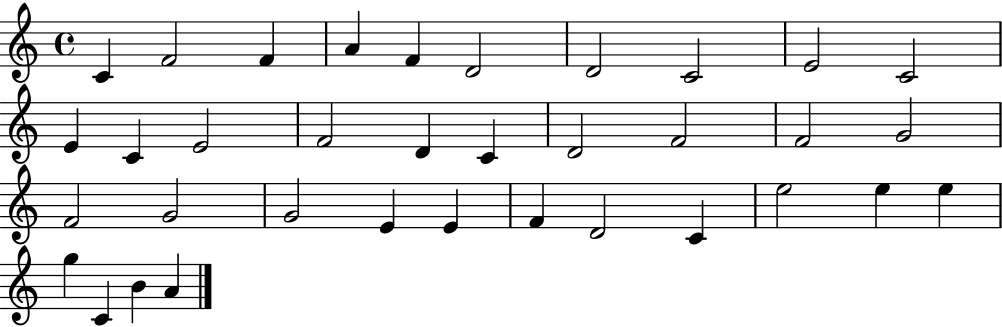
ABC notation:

X:1
T:
M:C
L:1/8
K:C
C2 F4 F2 | A2 F2 D4 | D4 C4 | E4 C4 |
E2 C2 E4 | F4 D2 C2 | D4 F4 | F4 G4 |
F4 G4 | G4 E2 E2 | F2 D4 C2 | e4 e2 e2 |
g2 C2 B2 A2 |]